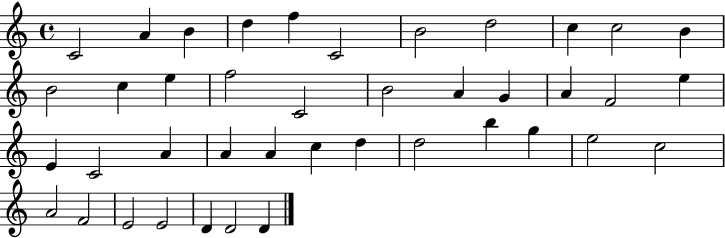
{
  \clef treble
  \time 4/4
  \defaultTimeSignature
  \key c \major
  c'2 a'4 b'4 | d''4 f''4 c'2 | b'2 d''2 | c''4 c''2 b'4 | \break b'2 c''4 e''4 | f''2 c'2 | b'2 a'4 g'4 | a'4 f'2 e''4 | \break e'4 c'2 a'4 | a'4 a'4 c''4 d''4 | d''2 b''4 g''4 | e''2 c''2 | \break a'2 f'2 | e'2 e'2 | d'4 d'2 d'4 | \bar "|."
}